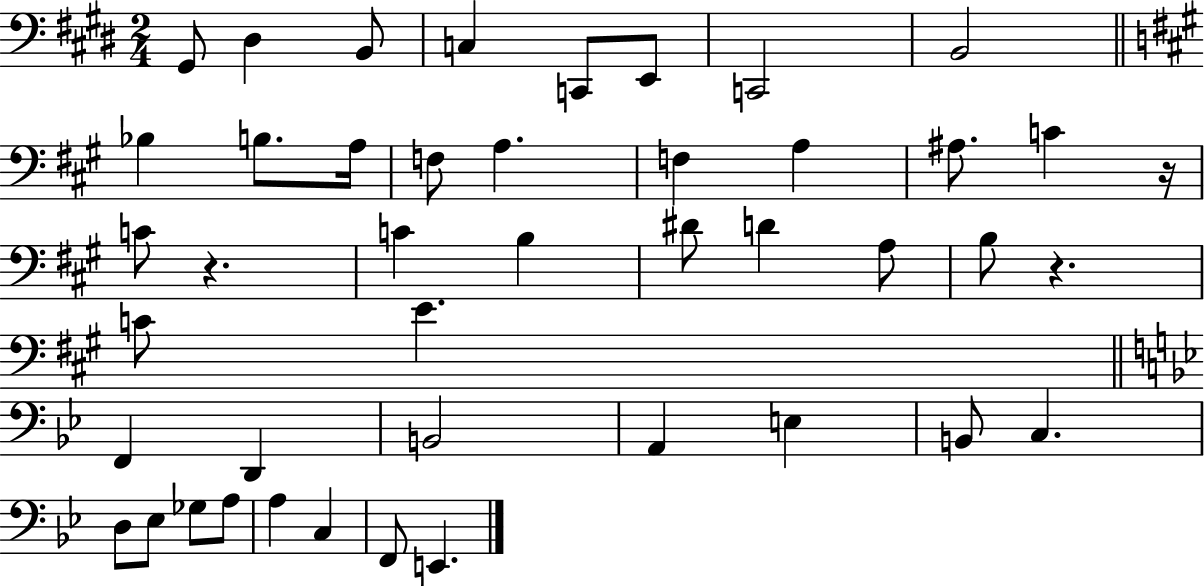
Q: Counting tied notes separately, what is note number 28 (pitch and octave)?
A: D2